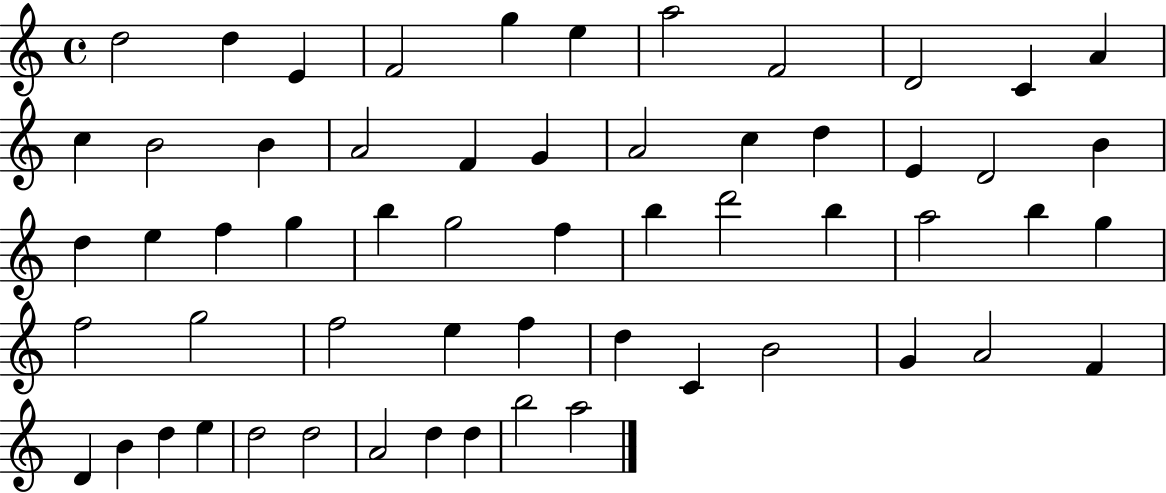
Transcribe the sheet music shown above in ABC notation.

X:1
T:
M:C
L:1/8
K:C
d4 d2 E2 | F4 g2 e2 | a4 F4 | D4 C2 A2 |
c2 B4 B2 | A4 F2 G2 | A4 c2 d2 | E2 D4 B2 |
d2 e2 f2 g2 | b2 g4 f2 | b2 d'4 b2 | a4 b2 g2 |
f4 g4 | f4 e2 f2 | d2 C2 B4 | G2 A4 F2 |
D2 B2 d2 e2 | d4 d4 | A4 d2 d2 | b4 a4 |]